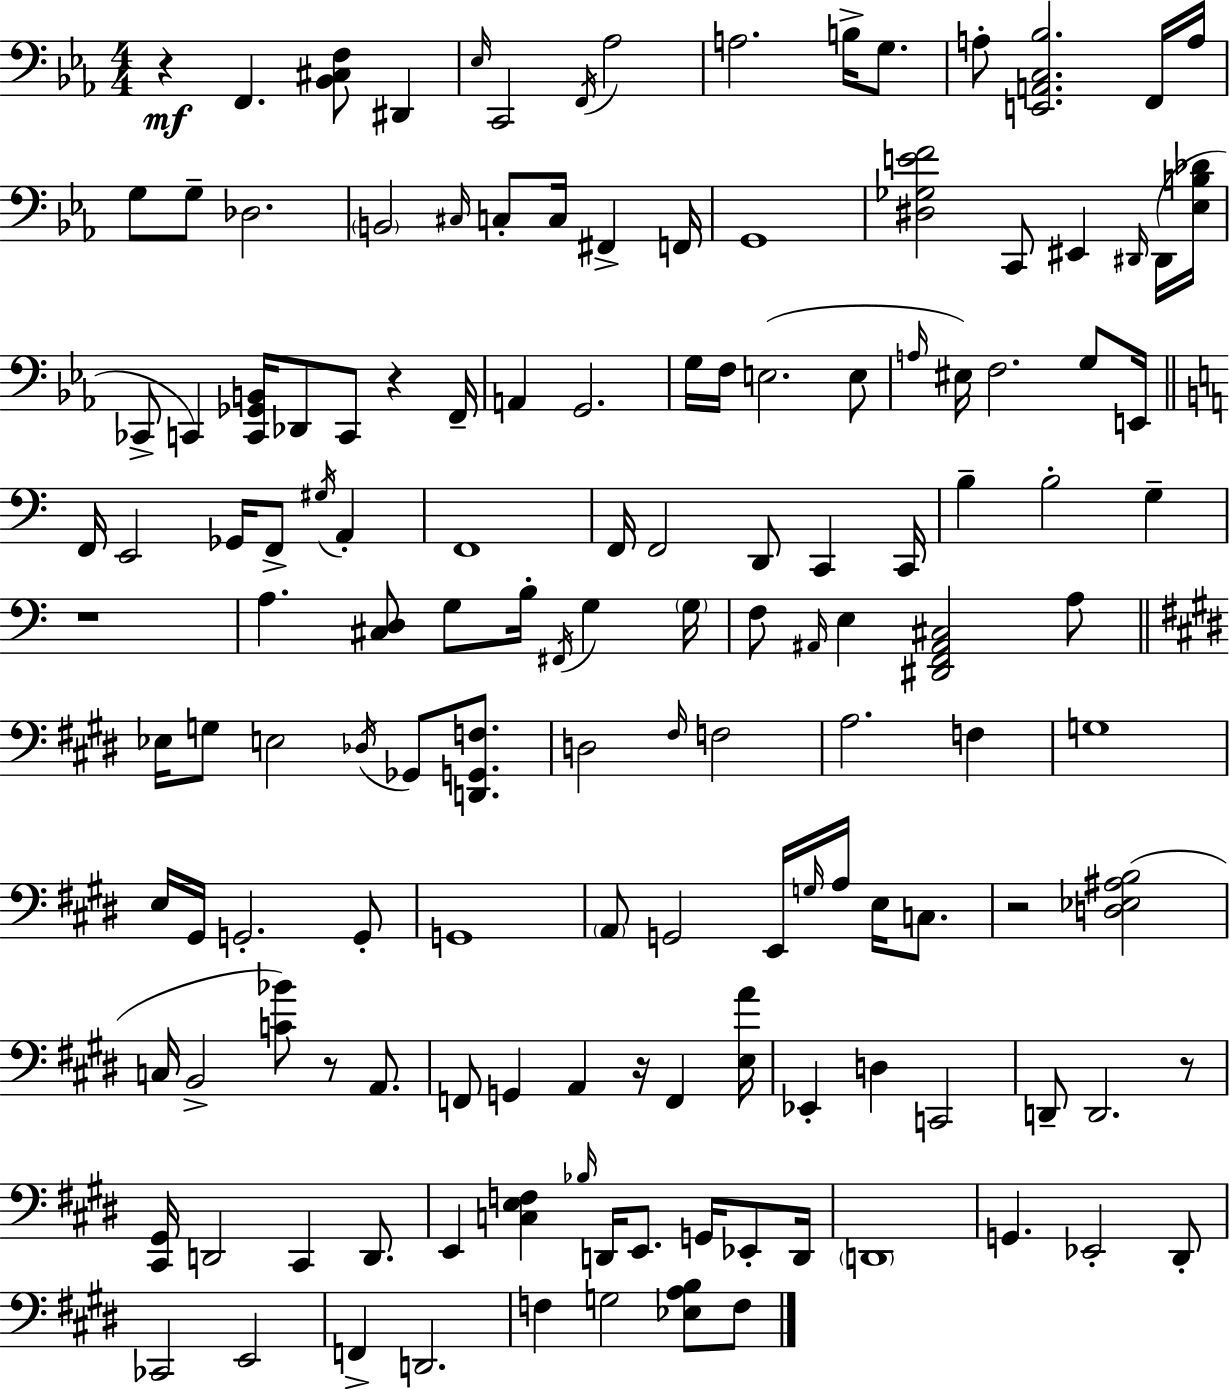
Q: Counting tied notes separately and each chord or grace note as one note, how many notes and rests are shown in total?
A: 144